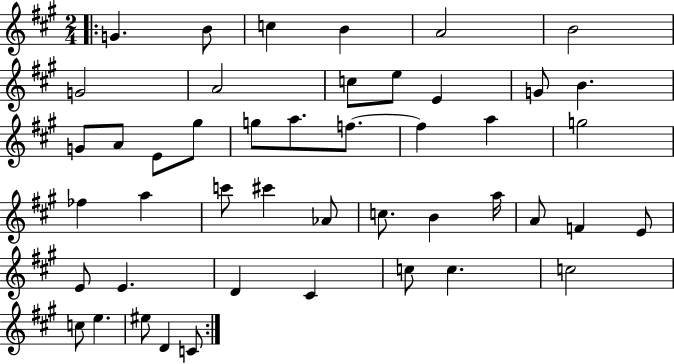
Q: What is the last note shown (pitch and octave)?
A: C4